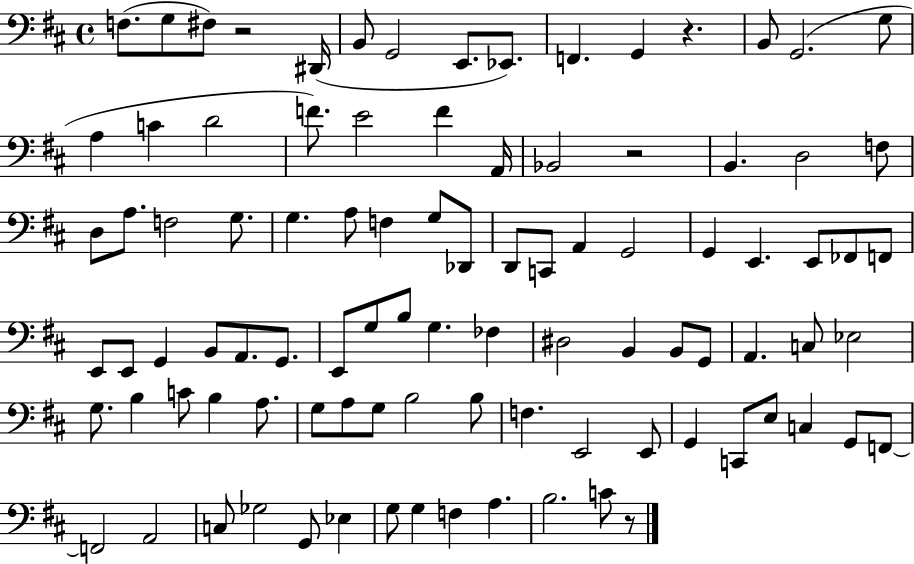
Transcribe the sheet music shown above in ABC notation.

X:1
T:
M:C
L:1/8
K:D clef=bass
(=F,3/2 G, ^F,) z4 (^D,,/2 | B,, G,,4 E,,3/2 _E,,3/2) | =F,,3 G,,2 z3 | B,, (G,,6 G, |
A,2 =C2 D4 | =F3/2) E4 =F2 A,,/2 | _B,,4 z4 | B,,3 D,4 =F, |
D, A,3/2 =F,4 G,3/2 | G,3 A, =F,2 G, _D,, | D,, =C,, A,,2 G,,4 | G,,2 E,,3 E,, _F,, =F,, |
E,, E,, G,,2 B,, A,,3/2 G,,3/2 | E,, G, B, G,3 _F,2 | ^D,4 B,,2 B,, G,, | A,,3 =C, _E,4 |
G,3/2 B,2 =C B,2 A,3/2 | G, A, G, B,4 B, | =F,3 E,,4 E,, | G,,2 =C,, E, =C,2 G,, =F,,- |
=F,,4 A,,4 | =C, _G,4 =G,, _E,2 | G, G,2 =F,2 A,3 | B,6 =C z |]